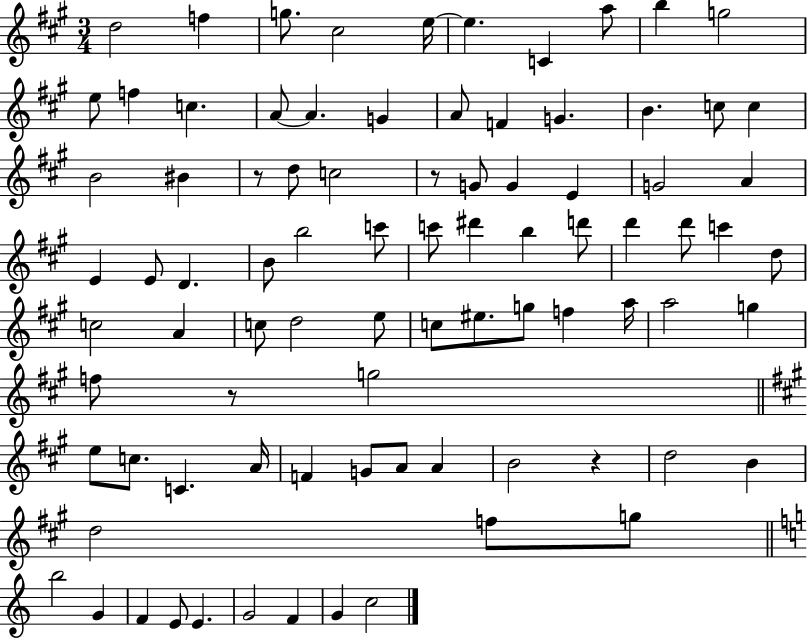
D5/h F5/q G5/e. C#5/h E5/s E5/q. C4/q A5/e B5/q G5/h E5/e F5/q C5/q. A4/e A4/q. G4/q A4/e F4/q G4/q. B4/q. C5/e C5/q B4/h B#4/q R/e D5/e C5/h R/e G4/e G4/q E4/q G4/h A4/q E4/q E4/e D4/q. B4/e B5/h C6/e C6/e D#6/q B5/q D6/e D6/q D6/e C6/q D5/e C5/h A4/q C5/e D5/h E5/e C5/e E#5/e. G5/e F5/q A5/s A5/h G5/q F5/e R/e G5/h E5/e C5/e. C4/q. A4/s F4/q G4/e A4/e A4/q B4/h R/q D5/h B4/q D5/h F5/e G5/e B5/h G4/q F4/q E4/e E4/q. G4/h F4/q G4/q C5/h